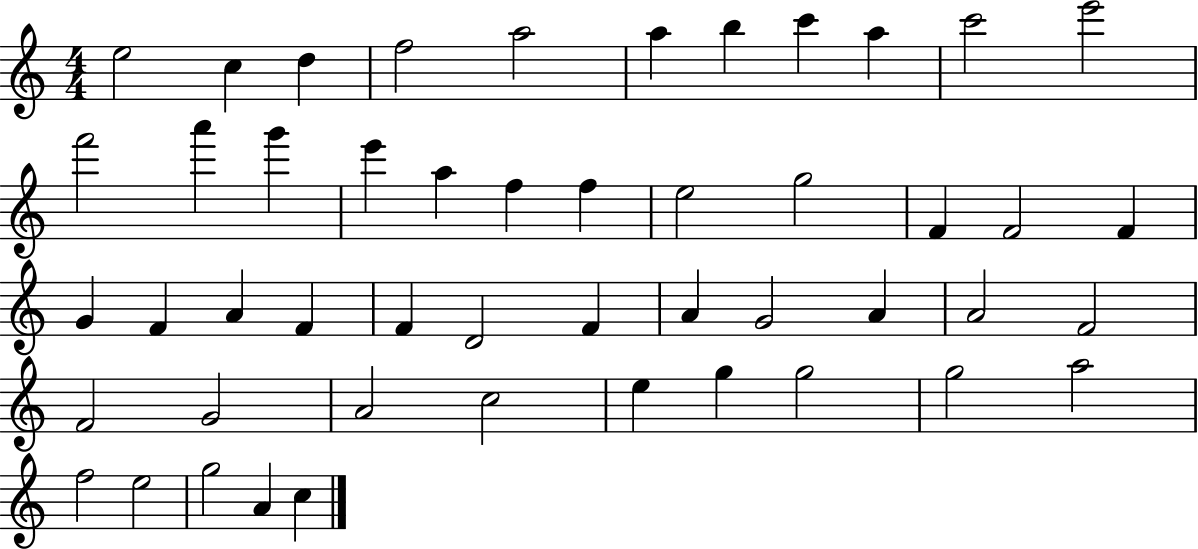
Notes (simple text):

E5/h C5/q D5/q F5/h A5/h A5/q B5/q C6/q A5/q C6/h E6/h F6/h A6/q G6/q E6/q A5/q F5/q F5/q E5/h G5/h F4/q F4/h F4/q G4/q F4/q A4/q F4/q F4/q D4/h F4/q A4/q G4/h A4/q A4/h F4/h F4/h G4/h A4/h C5/h E5/q G5/q G5/h G5/h A5/h F5/h E5/h G5/h A4/q C5/q